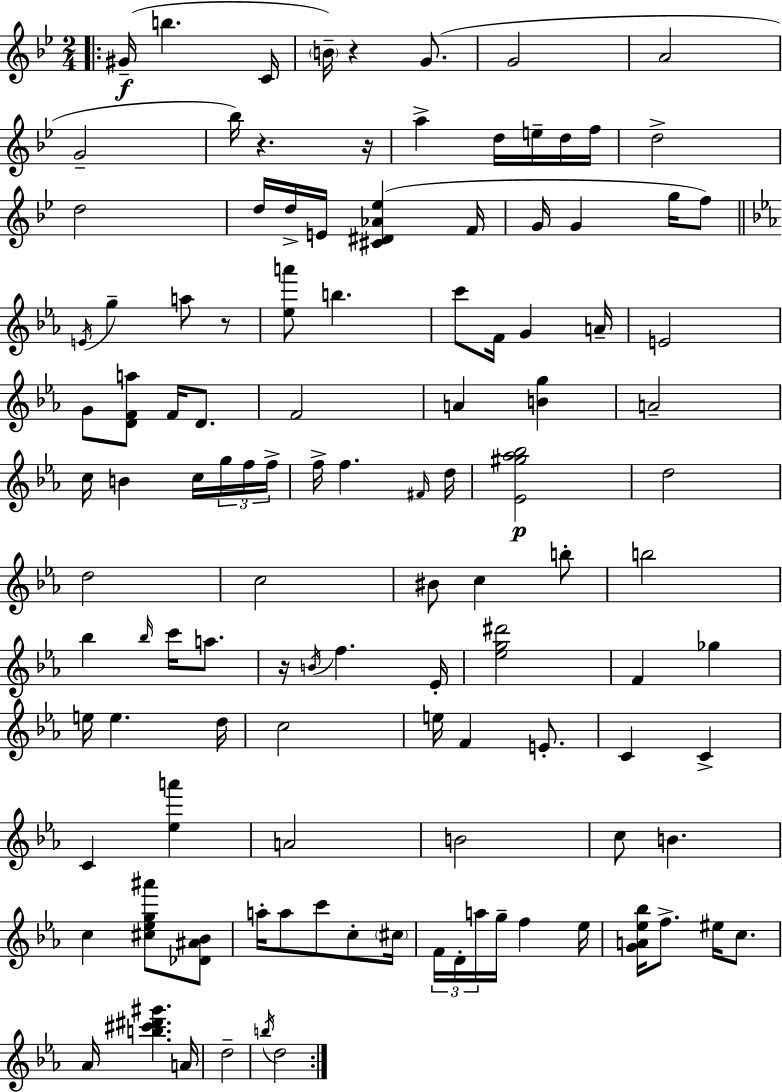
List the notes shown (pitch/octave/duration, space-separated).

G#4/s B5/q. C4/s B4/s R/q G4/e. G4/h A4/h G4/h Bb5/s R/q. R/s A5/q D5/s E5/s D5/s F5/s D5/h D5/h D5/s D5/s E4/s [C#4,D#4,Ab4,Eb5]/q F4/s G4/s G4/q G5/s F5/e {E4/s} G5/q A5/e R/e [Eb5,A6]/e B5/q. C6/e F4/s G4/q A4/s E4/h G4/e [D4,F4,A5]/e F4/s D4/e. F4/h A4/q [B4,G5]/q A4/h C5/s B4/q C5/s 3(G5/s F5/s F5/s) F5/s F5/q. {F#4/s} D5/s [Eb4,G#5,Ab5,Bb5]/h D5/h D5/h C5/h B#4/e C5/q B5/e B5/h Bb5/q {Bb5/s} C6/s A5/e. R/s {B4/s} F5/q. Eb4/s [Eb5,G5,D#6]/h F4/q Gb5/q E5/s E5/q. D5/s C5/h E5/s F4/q E4/e. C4/q C4/q C4/q [Eb5,A6]/q A4/h B4/h C5/e B4/q. C5/q [C#5,Eb5,G5,A#6]/e [Db4,A#4,Bb4]/e A5/s A5/e C6/e C5/e C#5/s 3(F4/s D4/s A5/s) G5/s F5/q Eb5/s [G4,A4,Eb5,Bb5]/s F5/e. E#5/s C5/e. Ab4/s [B5,C#6,D#6,G#6]/q. A4/s D5/h {B5/s} D5/h